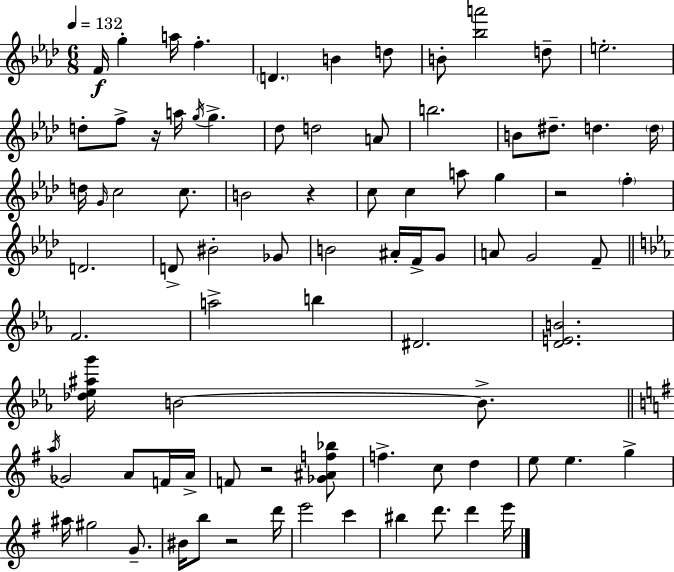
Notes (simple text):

F4/s G5/q A5/s F5/q. D4/q. B4/q D5/e B4/e [Bb5,A6]/h D5/e E5/h. D5/e F5/e R/s A5/s {G5/s} G5/q. Db5/e D5/h A4/e B5/h. B4/e D#5/e. D5/q. D5/s D5/s {G4/s} C5/h C5/e. B4/h R/q C5/e C5/q A5/e G5/q R/h F5/q D4/h. D4/e B#4/h Gb4/e B4/h A#4/s F4/s G4/e A4/e G4/h F4/e F4/h. A5/h B5/q D#4/h. [D4,E4,B4]/h. [Db5,Eb5,A#5,G6]/s B4/h B4/e. {A5/s} Gb4/h A4/e F4/s A4/s F4/e R/h [Gb4,A#4,F5,Bb5]/e F5/q. C5/e D5/q E5/e E5/q. G5/q A#5/s G#5/h G4/e. B#4/s B5/e R/h D6/s E6/h C6/q B#5/q D6/e. D6/q E6/s